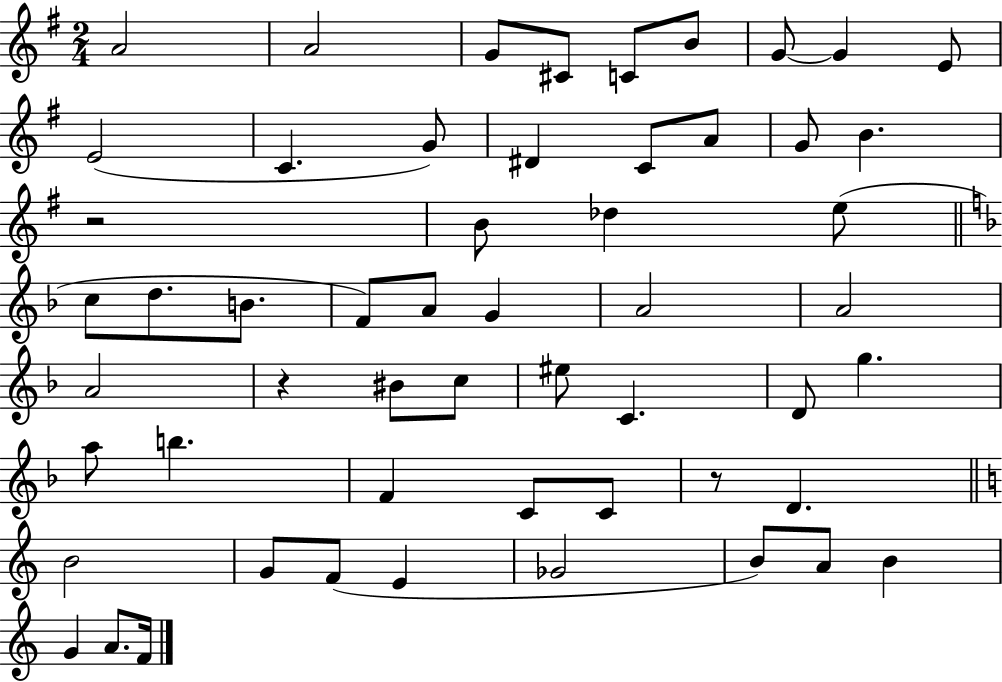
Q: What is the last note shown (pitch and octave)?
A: F4